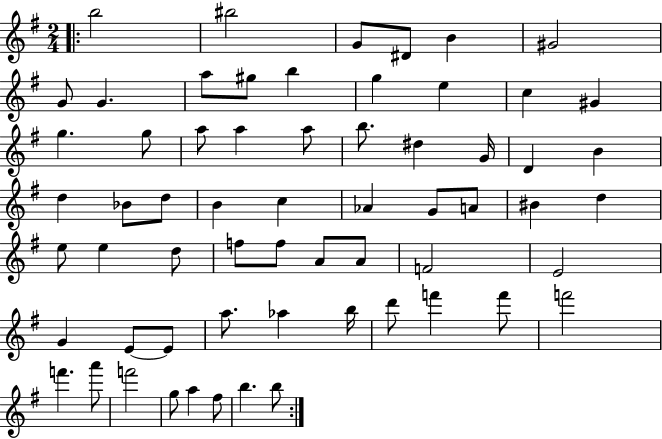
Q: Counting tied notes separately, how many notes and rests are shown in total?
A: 62